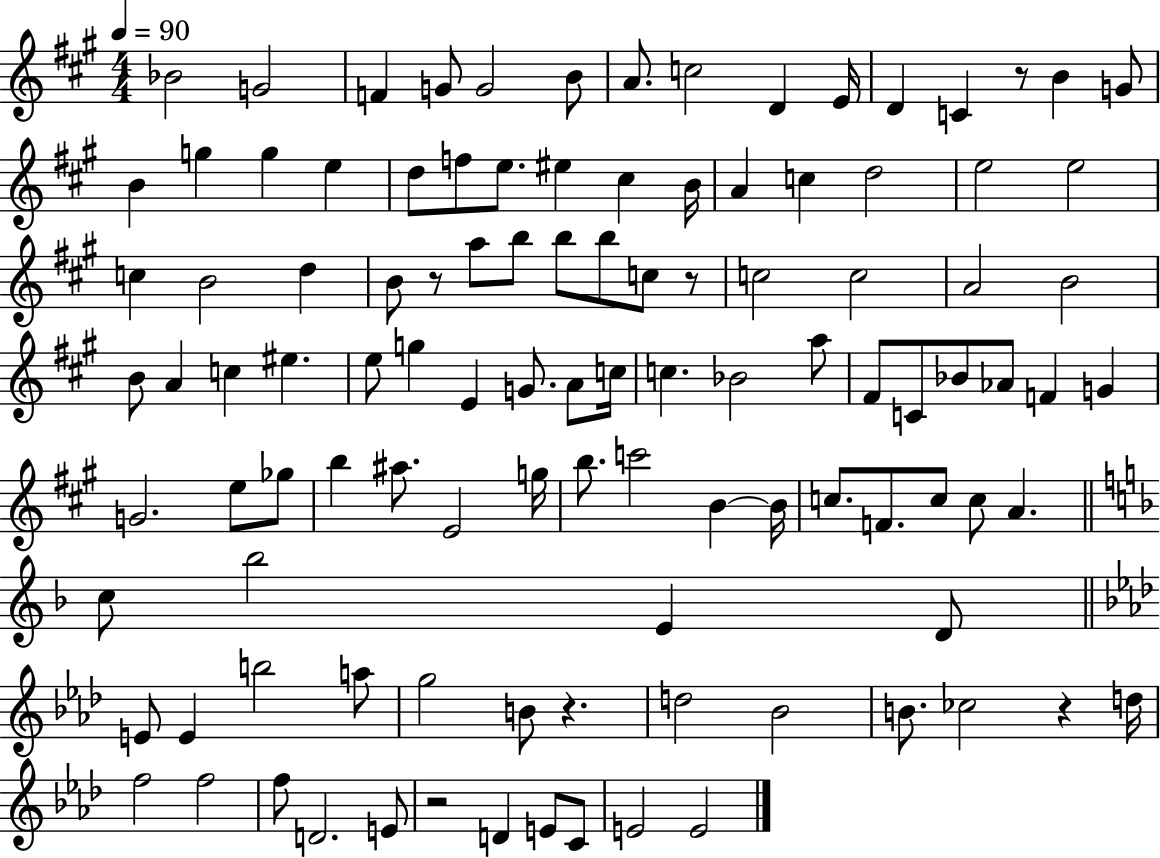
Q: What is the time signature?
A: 4/4